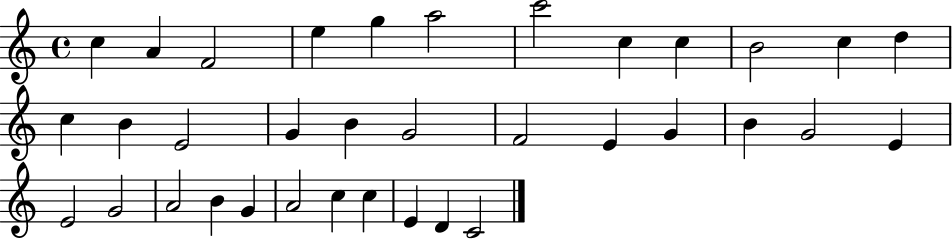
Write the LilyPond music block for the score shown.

{
  \clef treble
  \time 4/4
  \defaultTimeSignature
  \key c \major
  c''4 a'4 f'2 | e''4 g''4 a''2 | c'''2 c''4 c''4 | b'2 c''4 d''4 | \break c''4 b'4 e'2 | g'4 b'4 g'2 | f'2 e'4 g'4 | b'4 g'2 e'4 | \break e'2 g'2 | a'2 b'4 g'4 | a'2 c''4 c''4 | e'4 d'4 c'2 | \break \bar "|."
}